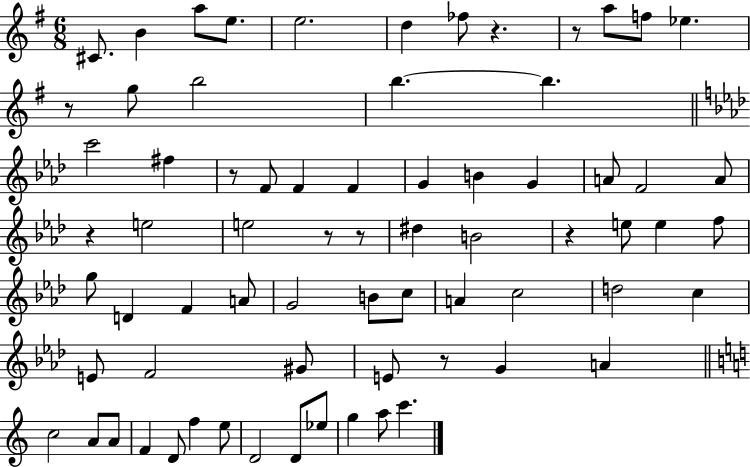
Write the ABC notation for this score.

X:1
T:
M:6/8
L:1/8
K:G
^C3/2 B2 a e3/2 | e6 | d2 _f z3 | z a =f _e3 |
z g b4 | b3- b3 ||
K:Ab
c'4 ^f2 | z F F2 F2 | G2 =B2 G2 | =A F4 =A |
z2 =e4 | =e4 z z | ^d2 =B4 | z2 =e =e2 f |
g =D2 F2 =A | G4 =B c | =A2 c4 | =d4 c2 |
=E F4 ^G | =E z G2 =A2 ||
K:C
c4 A A | F2 D f2 e | D4 D _e | g2 a c'3 |]